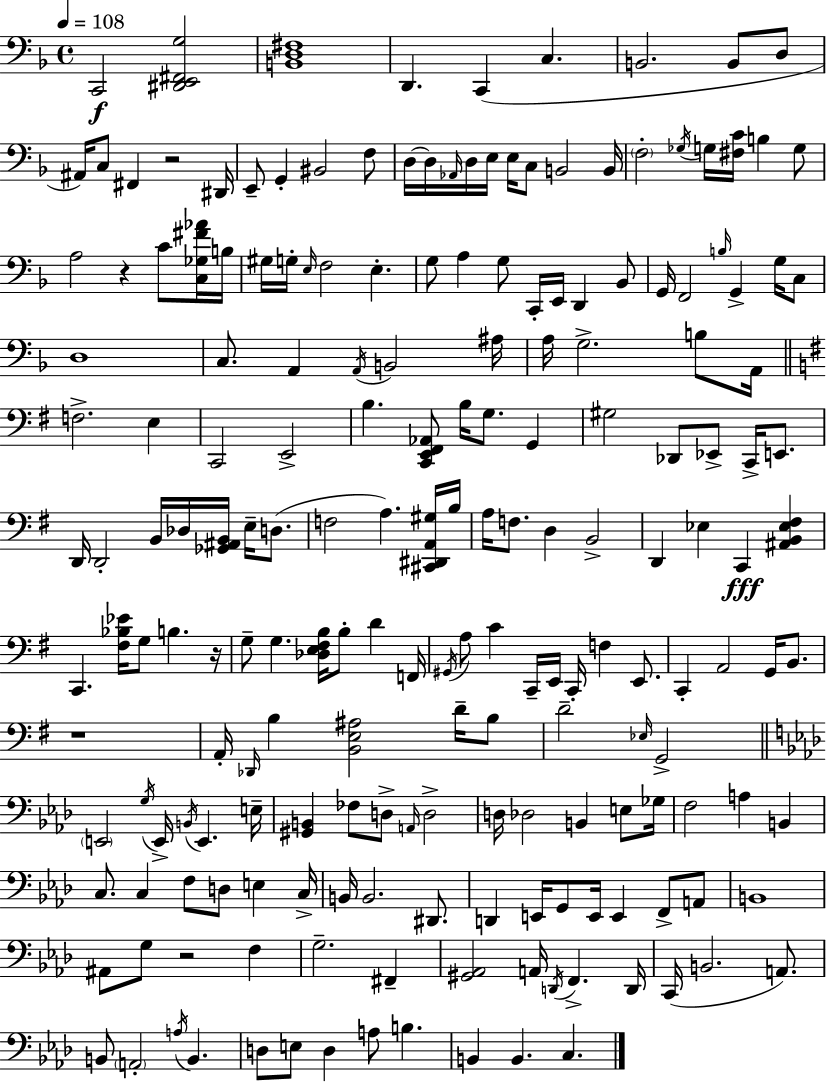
C2/h [D#2,E2,F#2,G3]/h [B2,D3,F#3]/w D2/q. C2/q C3/q. B2/h. B2/e D3/e A#2/s C3/e F#2/q R/h D#2/s E2/e G2/q B#2/h F3/e D3/s D3/s {Ab2/s} D3/s E3/s E3/s C3/e B2/h B2/s F3/h {Gb3/s} G3/s [F#3,C4]/s B3/q G3/e A3/h R/q C4/e [C3,Gb3,F#4,Ab4]/s B3/s G#3/s G3/s {E3/s} F3/h E3/q. G3/e A3/q G3/e C2/s E2/s D2/q Bb2/e G2/s F2/h {B3/s} G2/q G3/s C3/e D3/w C3/e. A2/q {A2/s} B2/h A#3/s A3/s G3/h. B3/e A2/s F3/h. E3/q C2/h E2/h B3/q. [C2,E2,F#2,Ab2]/e B3/s G3/e. G2/q G#3/h Db2/e Eb2/e C2/s E2/e. D2/s D2/h B2/s Db3/s [Gb2,A#2,B2]/s E3/s D3/e. F3/h A3/q. [C#2,D#2,A2,G#3]/s B3/s A3/s F3/e. D3/q B2/h D2/q Eb3/q C2/q [A#2,B2,Eb3,F#3]/q C2/q. [F#3,Bb3,Eb4]/s G3/e B3/q. R/s G3/e G3/q. [Db3,E3,F#3,B3]/s B3/e D4/q F2/s {G#2/s} A3/e C4/q C2/s E2/s C2/s F3/q E2/e. C2/q A2/h G2/s B2/e. R/w A2/s {Db2/s} B3/q [B2,E3,A#3]/h D4/s B3/e D4/h {Eb3/s} G2/h E2/h {G3/s} E2/s {B2/s} E2/q. E3/s [G#2,B2]/q Fb3/e D3/e {A2/s} D3/h D3/s Db3/h B2/q E3/e Gb3/s F3/h A3/q B2/q C3/e. C3/q F3/e D3/e E3/q C3/s B2/s B2/h. D#2/e. D2/q E2/s G2/e E2/s E2/q F2/e A2/e B2/w A#2/e G3/e R/h F3/q G3/h. F#2/q [G#2,Ab2]/h A2/s {D2/s} F2/q. D2/s C2/s B2/h. A2/e. B2/e A2/h {A3/s} B2/q. D3/e E3/e D3/q A3/e B3/q. B2/q B2/q. C3/q.